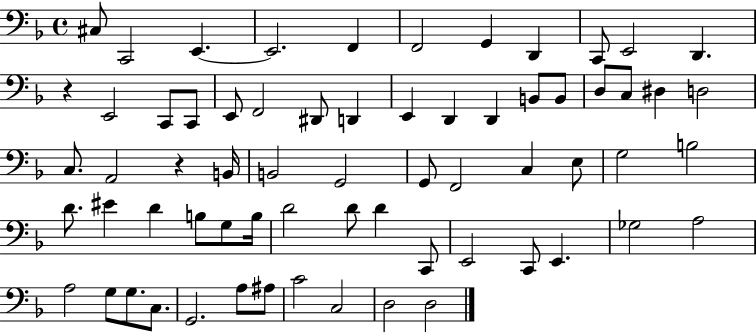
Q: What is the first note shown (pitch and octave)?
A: C#3